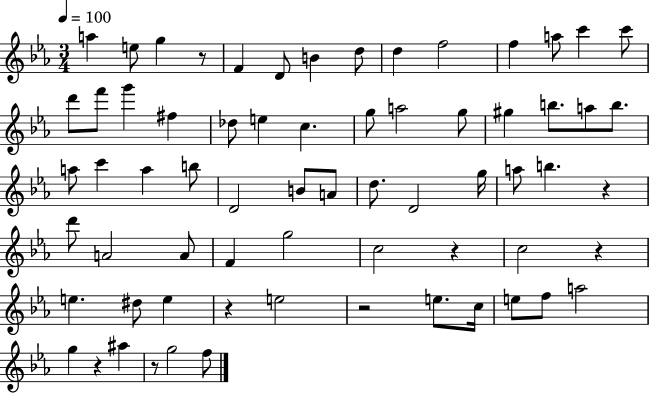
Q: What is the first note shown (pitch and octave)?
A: A5